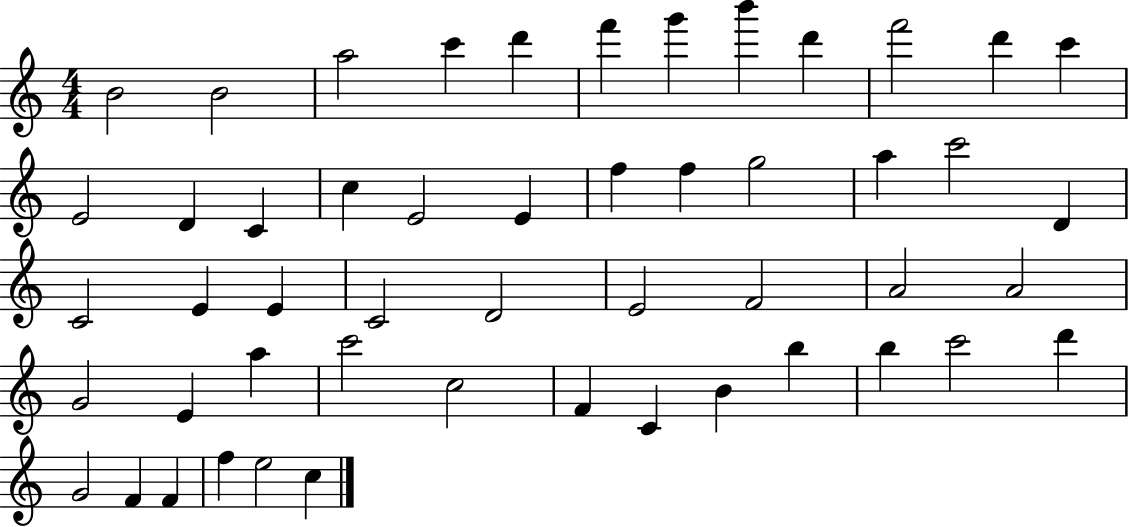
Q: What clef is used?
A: treble